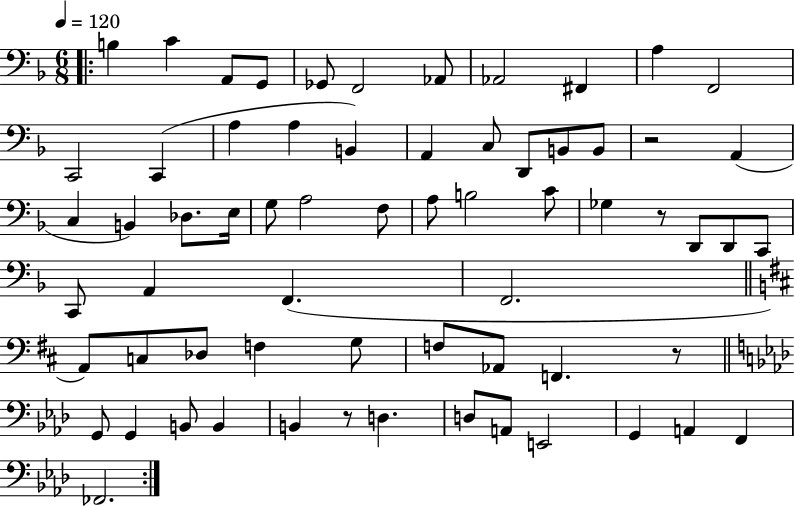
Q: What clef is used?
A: bass